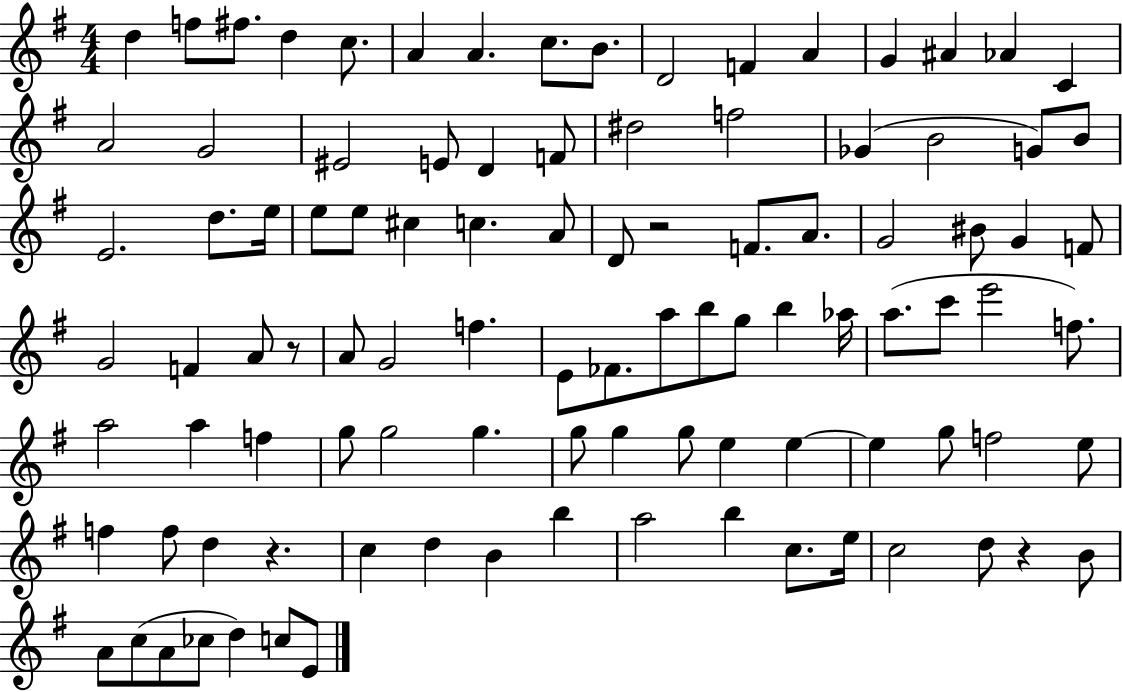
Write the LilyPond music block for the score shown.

{
  \clef treble
  \numericTimeSignature
  \time 4/4
  \key g \major
  d''4 f''8 fis''8. d''4 c''8. | a'4 a'4. c''8. b'8. | d'2 f'4 a'4 | g'4 ais'4 aes'4 c'4 | \break a'2 g'2 | eis'2 e'8 d'4 f'8 | dis''2 f''2 | ges'4( b'2 g'8) b'8 | \break e'2. d''8. e''16 | e''8 e''8 cis''4 c''4. a'8 | d'8 r2 f'8. a'8. | g'2 bis'8 g'4 f'8 | \break g'2 f'4 a'8 r8 | a'8 g'2 f''4. | e'8 fes'8. a''8 b''8 g''8 b''4 aes''16 | a''8.( c'''8 e'''2 f''8.) | \break a''2 a''4 f''4 | g''8 g''2 g''4. | g''8 g''4 g''8 e''4 e''4~ | e''4 g''8 f''2 e''8 | \break f''4 f''8 d''4 r4. | c''4 d''4 b'4 b''4 | a''2 b''4 c''8. e''16 | c''2 d''8 r4 b'8 | \break a'8 c''8( a'8 ces''8 d''4) c''8 e'8 | \bar "|."
}